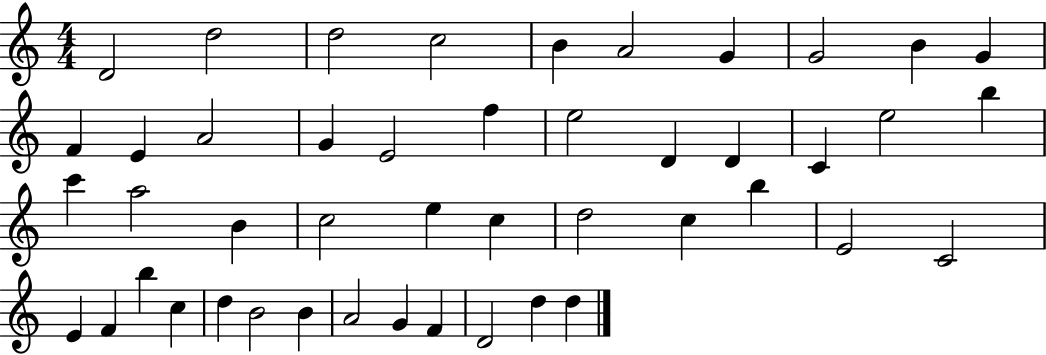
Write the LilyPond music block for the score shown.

{
  \clef treble
  \numericTimeSignature
  \time 4/4
  \key c \major
  d'2 d''2 | d''2 c''2 | b'4 a'2 g'4 | g'2 b'4 g'4 | \break f'4 e'4 a'2 | g'4 e'2 f''4 | e''2 d'4 d'4 | c'4 e''2 b''4 | \break c'''4 a''2 b'4 | c''2 e''4 c''4 | d''2 c''4 b''4 | e'2 c'2 | \break e'4 f'4 b''4 c''4 | d''4 b'2 b'4 | a'2 g'4 f'4 | d'2 d''4 d''4 | \break \bar "|."
}